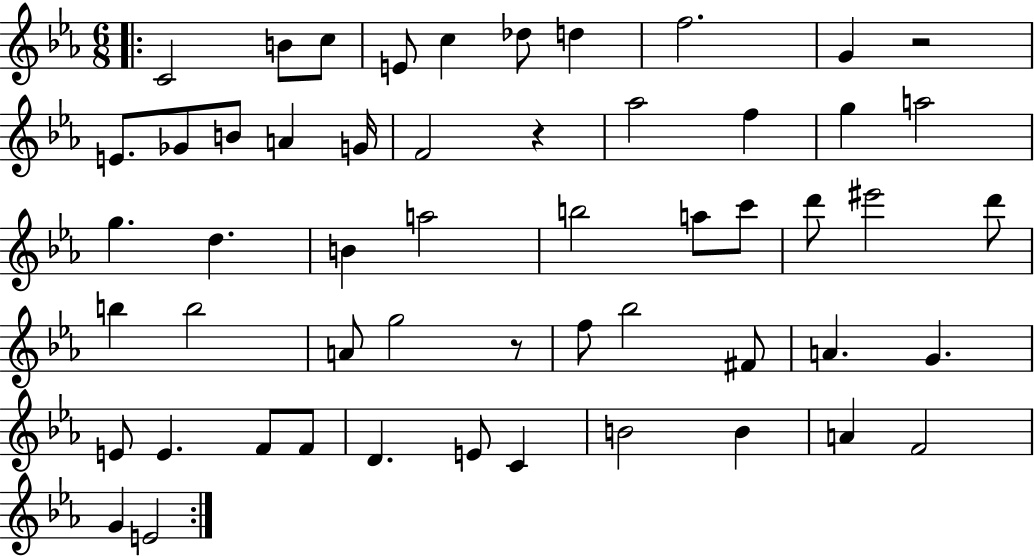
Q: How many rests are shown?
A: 3